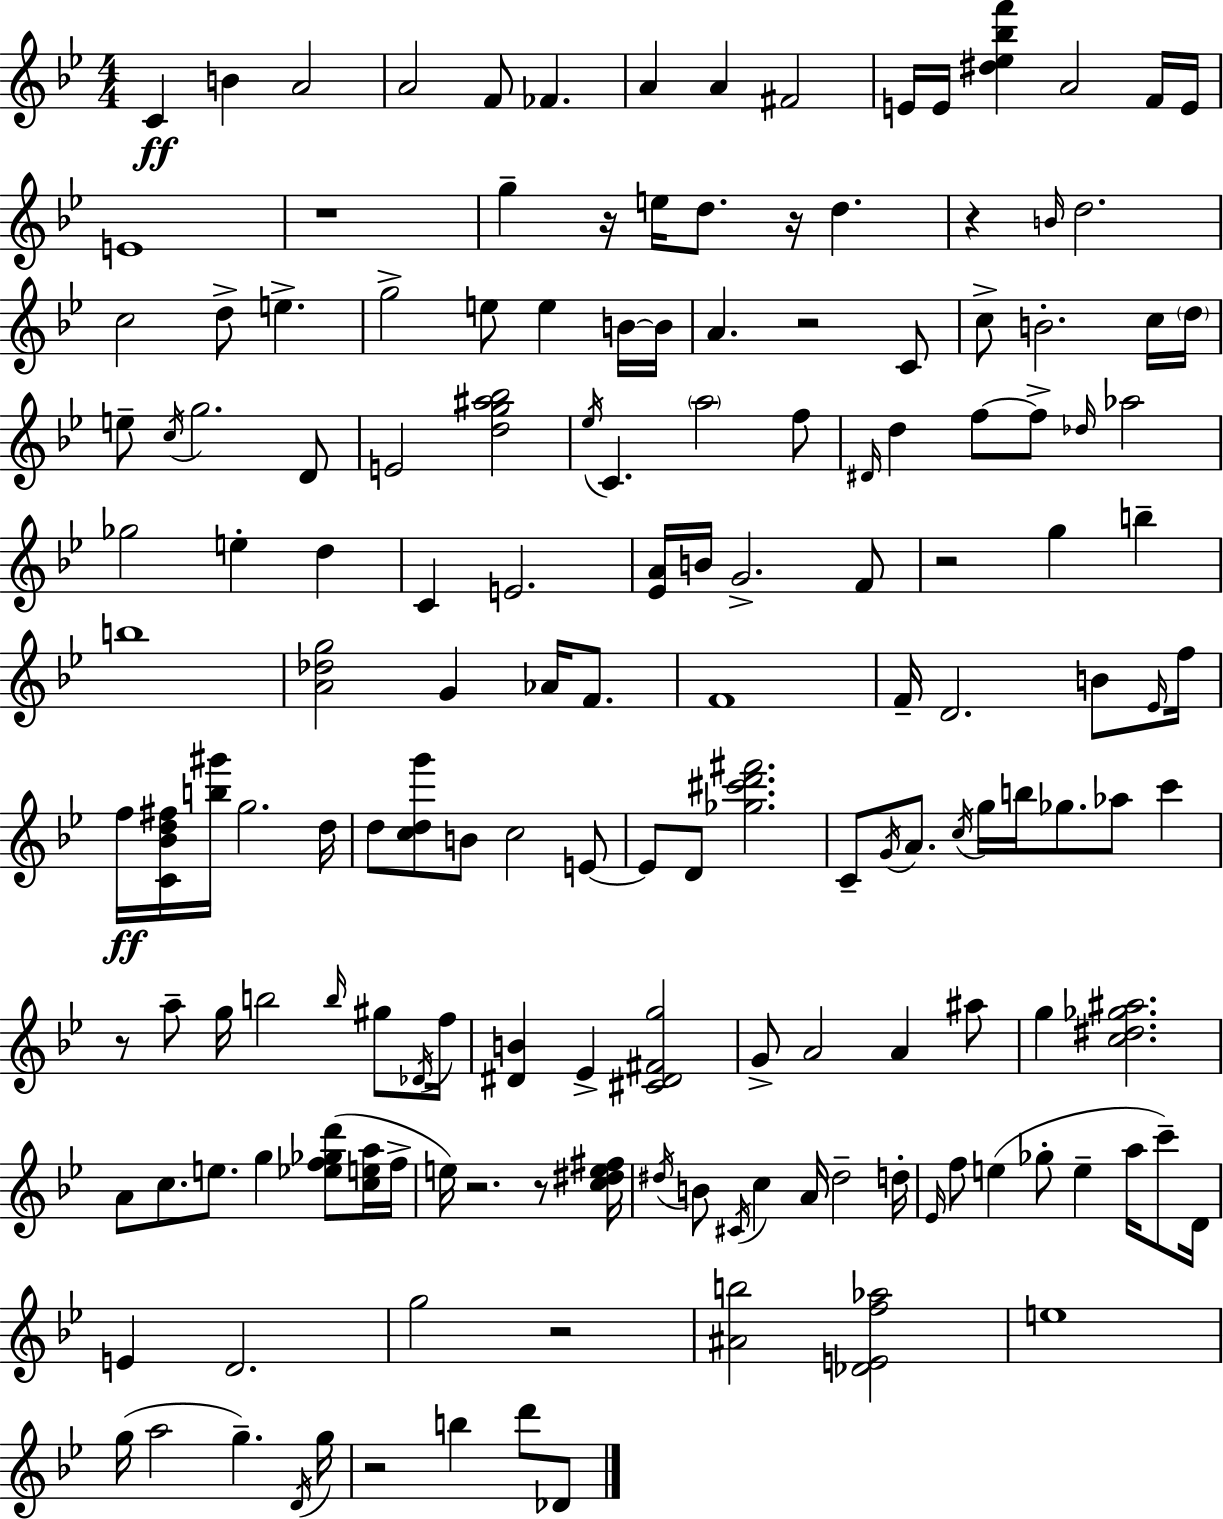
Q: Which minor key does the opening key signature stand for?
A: G minor